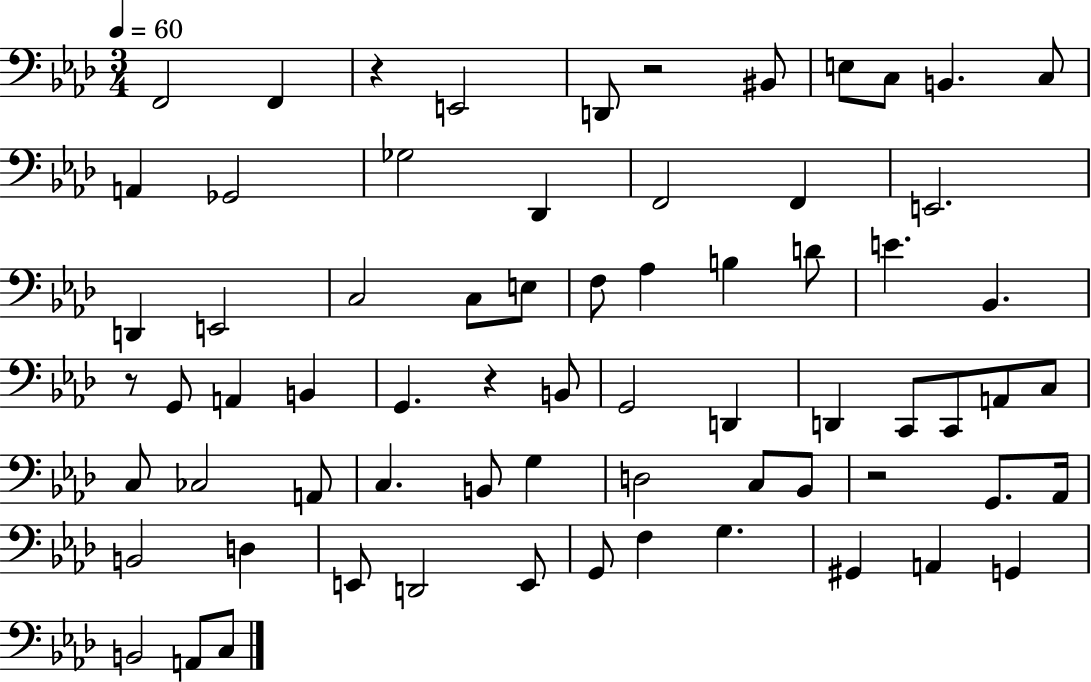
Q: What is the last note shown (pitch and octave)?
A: C3